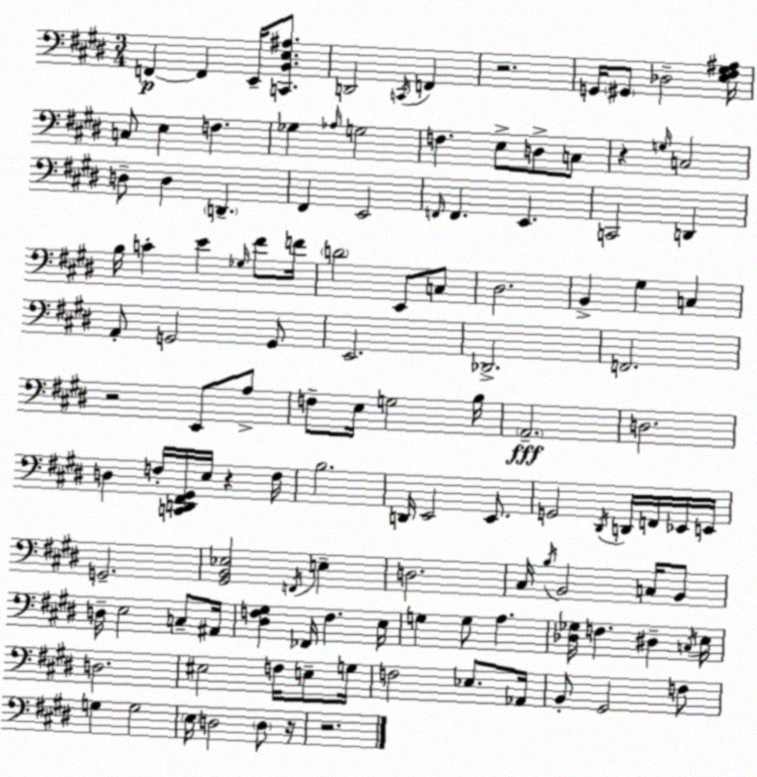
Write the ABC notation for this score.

X:1
T:
M:3/4
L:1/8
K:E clef=bass
!p!=F,,2- =F,,2 !tenuto!E,,/2 [=C,,B,,E,^A,]3/2 | =D,,4 {/=C,,/2} =F,,2 | z6 | =G,,/2 ^G,, !tenuto!_D,4 [E,F,^G,^A,]/2 |
=C, E,2 =F,3 | _G,2 {_A,/2} =G,4 | =F,3 !accent!E, !accent!=D, =C, | z2 {=G,/2} =C,4 |
!tenuto!=D, =D,2 !tenuto!=D,,3 | F,,2 E,,4 | {=F,,/2} =F,,3 E,,3 | =C,,4 =D,,2 |
B,/2 .=C2 E2 {_G,/2} F =F/2 | =D4 E,, =C, | D,6 | !accent!B,,2 G,2 =C,2 |
.A,, =G,,4 =G,, | E,,6 | !accent!_D,,6 | =F,,6 |
z4 E,, !accent!A, | !tenuto!=F, E,/2 =G,4 B,/2 | !fff!!tenuto!A,,6 | =D,6 |
=D,2 .=F,/2 [=C,,=D,,^F,,G,,]/2 E,/2 z2 =F,/2 | B,6 | =D,,/2 E,,4 E,,3/2 | =G,,4 {/D,,/2} =D,,/2 =F,,/2 _E,,/2 =E,,/2 |
!tenuto!=G,,6 | [G,,B,,_E,]4 {/=F,,/2} !tenuto!=E,2 | =D,6 | C,/2 {/B,/2} B,,4 =C,/2 B,, |
!tenuto!=D,/2 E,4 !tenuto!=C, ^A,,/2 | [D,=F,G,]2 _F,,/2 =F,3 E,/2 | =G,2 =G, A,3 | [_D,_G,]/2 =F,3 !tenuto!^D,2 {/=C,/2} E,/2 |
=D,6 | ^E,4 =F,/2 !tenuto!=E, =G,/2 | =F,4 _E,3/2 _A,,/2 | .B,, G,,4 =F, |
=G,2 =G,4 | E,/2 =D,4 =D, z/2 | z6 |]